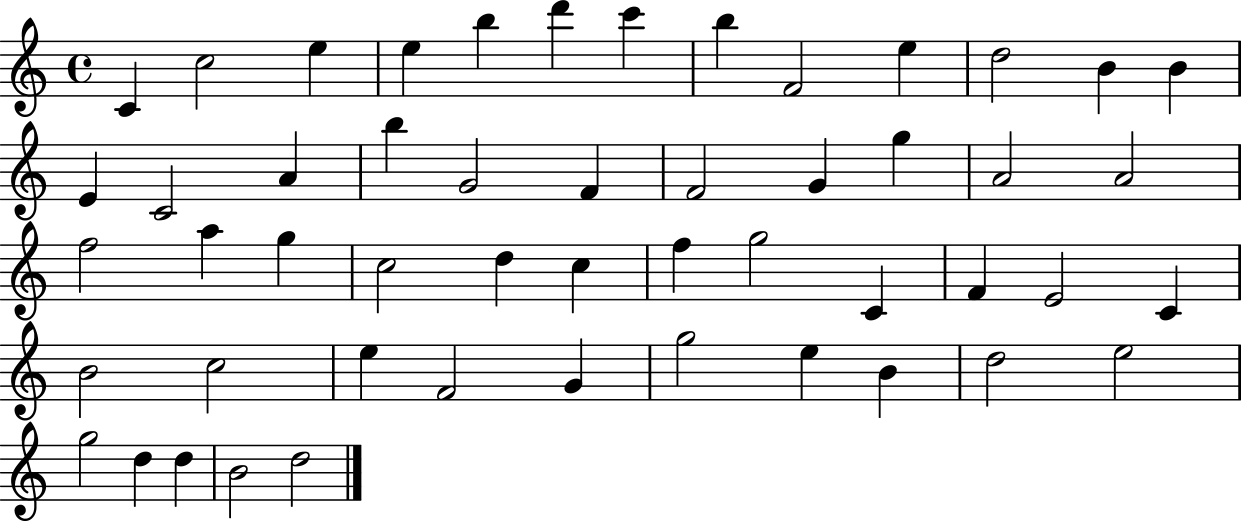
X:1
T:
M:C
L:1/8
K:C
C2 c4 e2 | e2 b2 d'2 c'2 | b2 F4 e2 | d4 B2 B2 |
E2 C4 A2 | b2 G4 F2 | F4 G2 g2 | A4 A4 |
f4 a2 g2 | c4 d2 c2 | f2 g4 C2 | F2 E4 C2 |
B4 c4 | e2 F4 G2 | g4 e2 B2 | d4 e4 |
g4 d2 d2 | B4 d4 |]